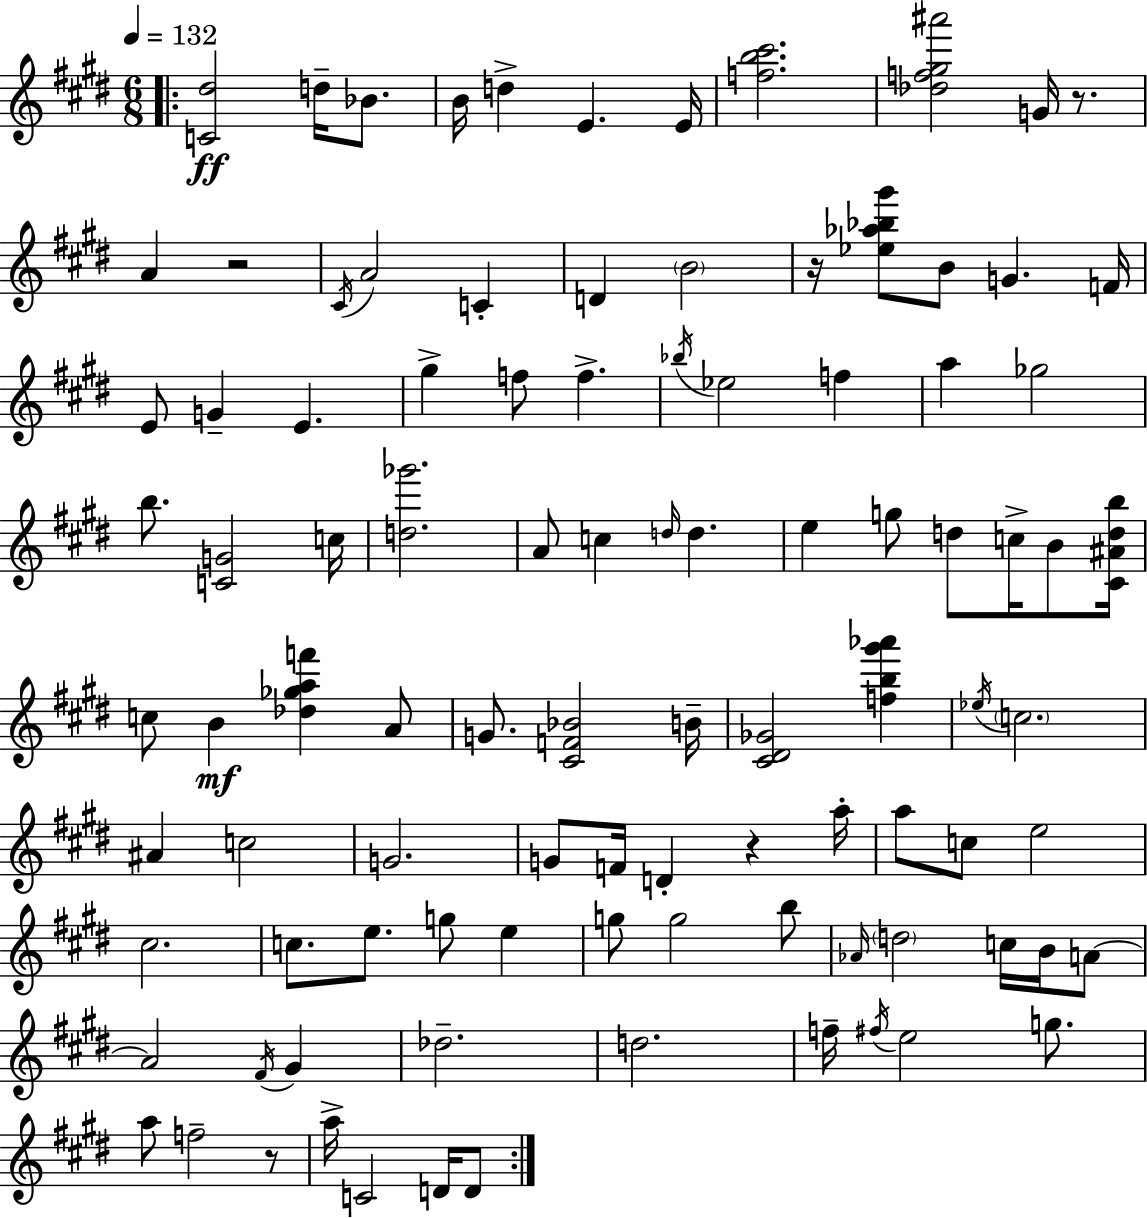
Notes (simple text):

[C4,D#5]/h D5/s Bb4/e. B4/s D5/q E4/q. E4/s [F5,B5,C#6]/h. [Db5,F5,G#5,A#6]/h G4/s R/e. A4/q R/h {C#4/s} A4/h C4/q D4/q B4/h R/s [Eb5,Ab5,Bb5,G#6]/e B4/e G4/q. F4/s E4/e G4/q E4/q. G#5/q F5/e F5/q. {Bb5/s} Eb5/h F5/q A5/q Gb5/h B5/e. [C4,G4]/h C5/s [D5,Gb6]/h. A4/e C5/q {D5/s} D5/q. E5/q G5/e D5/e C5/s B4/e [C#4,A#4,D5,B5]/s C5/e B4/q [Db5,Gb5,A5,F6]/q A4/e G4/e. [C#4,F4,Bb4]/h B4/s [C#4,D#4,Gb4]/h [F5,B5,G#6,Ab6]/q {Eb5/s} C5/h. A#4/q C5/h G4/h. G4/e F4/s D4/q R/q A5/s A5/e C5/e E5/h C#5/h. C5/e. E5/e. G5/e E5/q G5/e G5/h B5/e {Ab4/s} D5/h C5/s B4/s A4/e A4/h {F#4/s} G#4/q Db5/h. D5/h. F5/s {F#5/s} E5/h G5/e. A5/e F5/h R/e A5/s C4/h D4/s D4/e